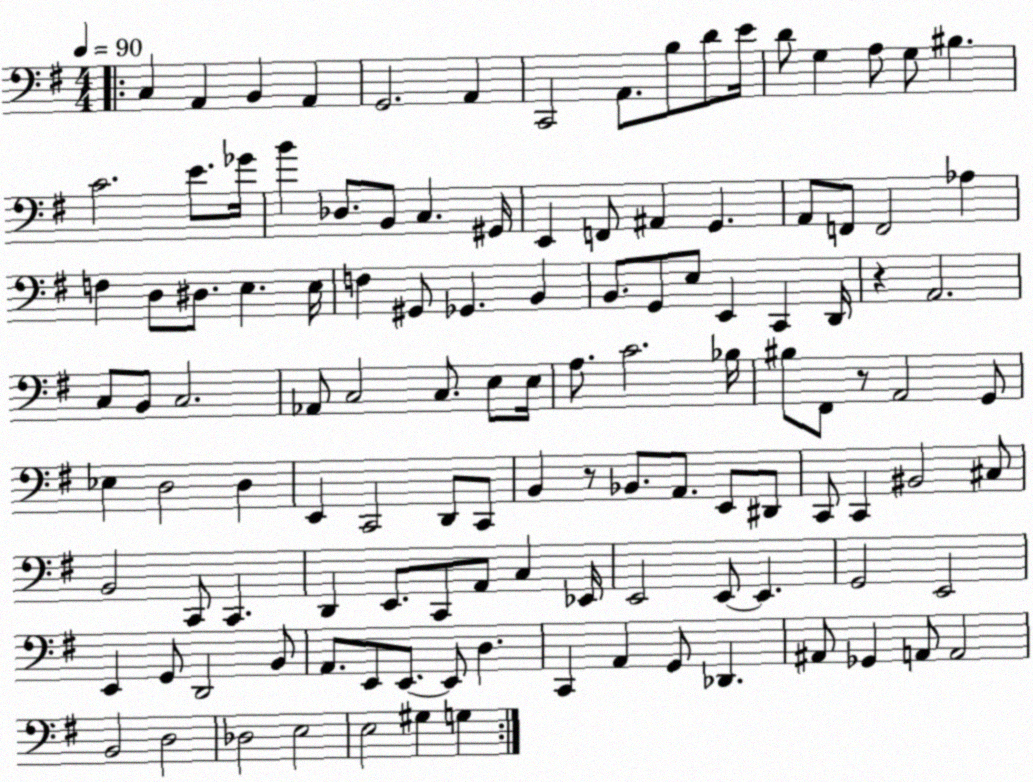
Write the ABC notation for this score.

X:1
T:
M:4/4
L:1/8
Q:1/4=90
K:G clef=bass
|: C,2 A,,2 B,,2 A,,2 | G,,6 A,,2 | C,,4 A,,3/2 B, D E/2 | D G,2 A, G, ^B,3 |
C6 E3/2 _G/2 | B2 _D,3/2 B,, C,3 ^G,,/2 | E,,2 =F,, ^A,,2 G,,3 | A,, =F,, =F,,4 _A,2 |
=F,2 D, ^D,3/2 E,3 E,/2 | =F,2 ^G,, _G,,3 B,,2 | B,,3/2 G,, E, E,,2 C,,2 D,,/2 | z2 A,,6 |
C, B,, C,6 | _A,, C,4 C,3/2 E, E,/2 | A,3/2 C6 _B,/2 | ^B, F,, z A,,4 G,, |
_E,2 D,4 D,2 | E,,2 C,,4 D,, C,, | B,,2 z _B,,3/2 A,,3/2 E,, ^D,, | C,, C,,2 ^B,,4 ^C, |
B,,4 C,, C,,3 | D,,2 E,,3/2 C,, A,, C,2 _E,,/2 | E,,4 E,,- E,,3 | G,,4 E,,4 |
E,,2 G,, D,,4 B,, | A,,3/2 E,, E,,3/2- E,, D,3 | C,,2 A,,2 G,, _D,,3 | ^A,, _G,,2 =A,, =A,,4 |
B,,4 D,4 | _D,4 E,4 | E,4 ^G,2 =G,2 :|